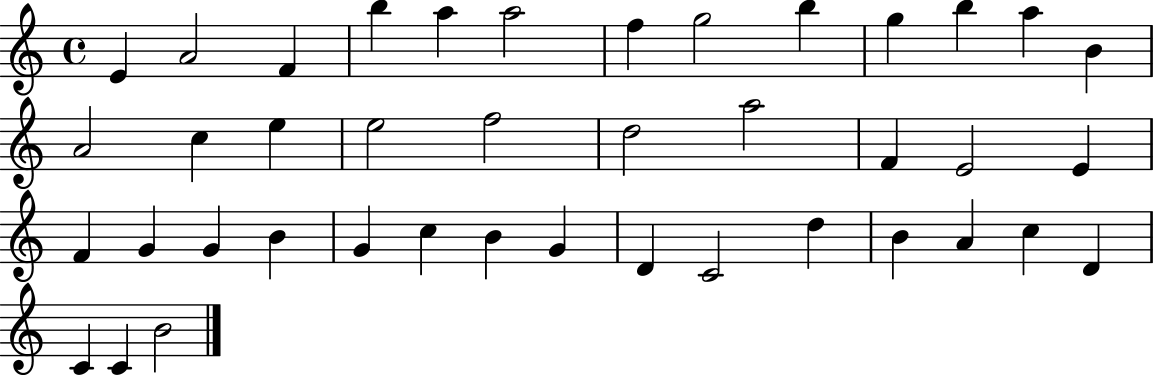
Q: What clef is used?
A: treble